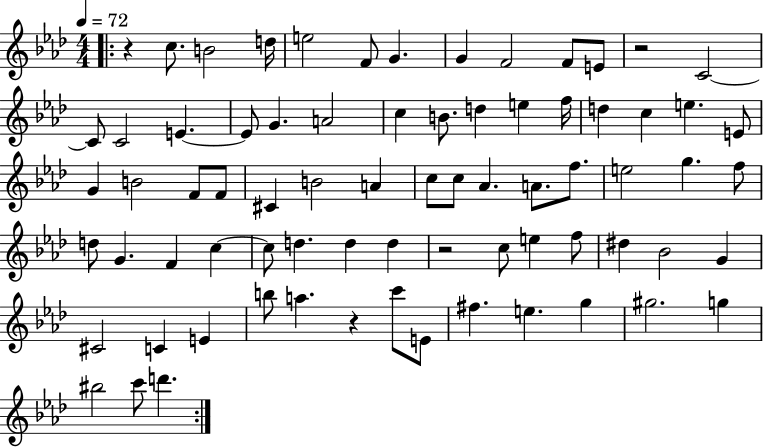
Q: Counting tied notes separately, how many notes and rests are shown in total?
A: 74